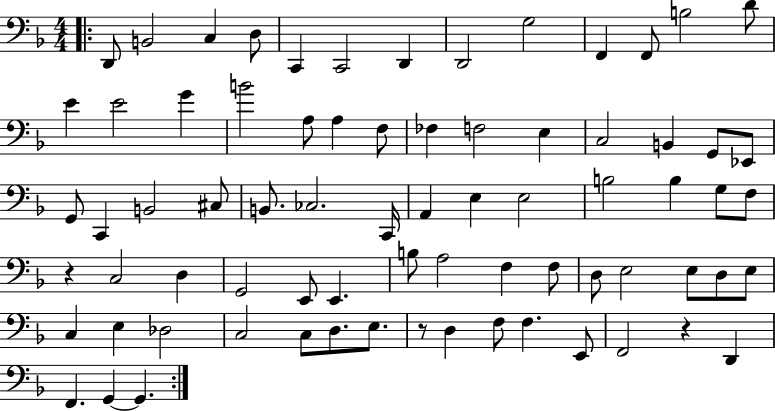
X:1
T:
M:4/4
L:1/8
K:F clef=bass
|: D,, =B,,4 C,2 D, | C,,2 C,,4 D,,2 | D,,4 G,4 | F,,2 F,, =B,4 D |
E2 E4 G2 | =B4 A, A,2 F, | _F,2 =F,4 E,2 | C,4 =B,,2 G,, _E,, |
G,, C,,2 =B,,4 ^C, | =B,,3/2 _C,6 =C,,/2 | A,,2 E,2 E,4 | =B,4 =B,2 G, F, |
z2 C,4 D,2 | G,,4 E,, E,,3 | =B, A,4 F,2 F, | D, E,4 E, D, E, |
C,2 E,2 _D,4 | C,4 C, D,3/2 E,3/2 | z D,2 F, F,3 E,, | F,,4 z2 D,,2 |
F,,3 G,,2- G,,3 :|